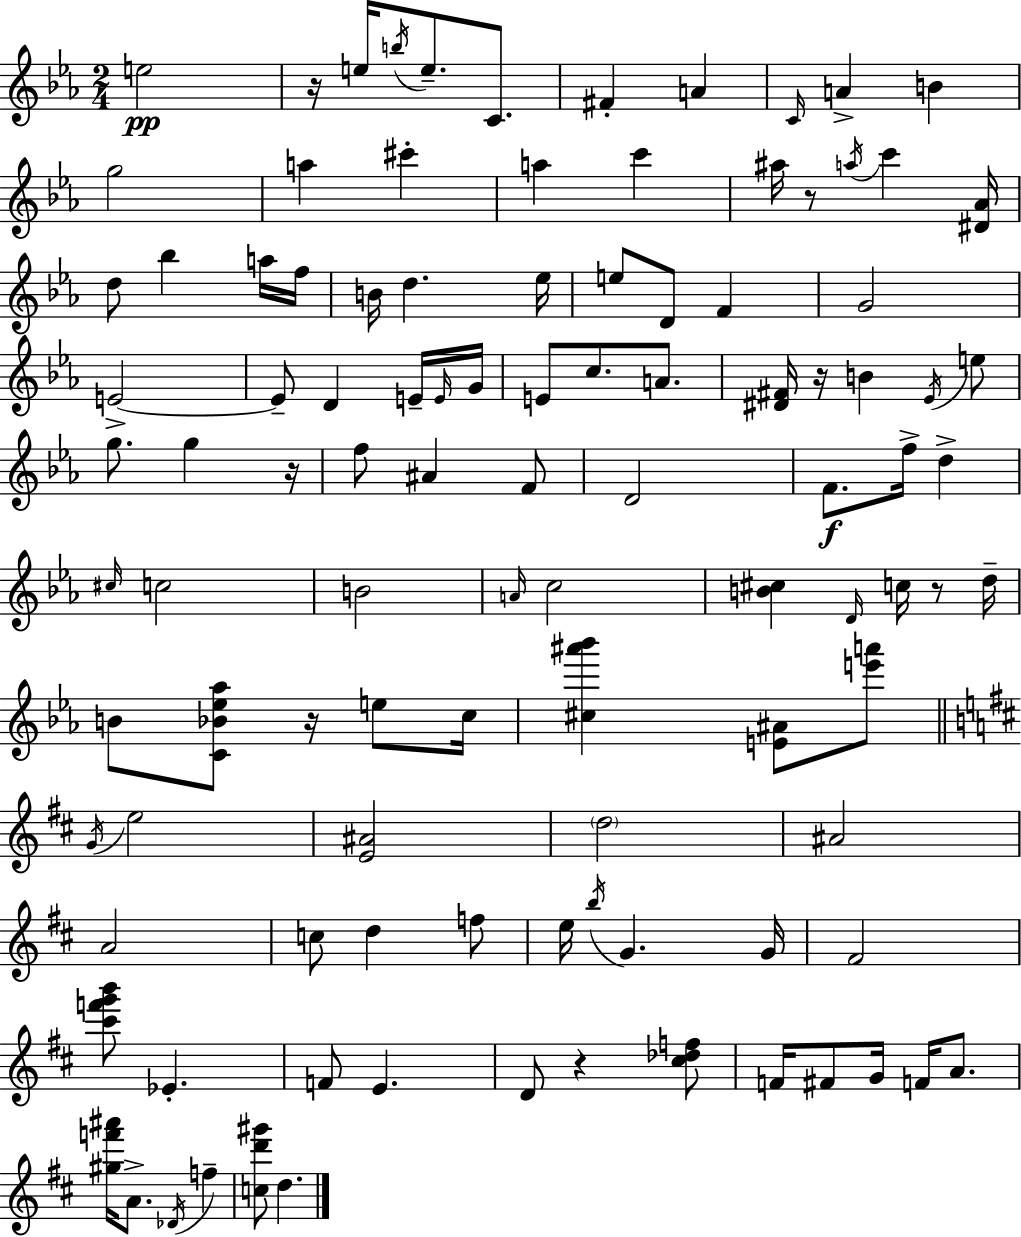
E5/h R/s E5/s {B5/s} E5/e. C4/e. F#4/q A4/q {C4/s} A4/q B4/q G5/h A5/q C#6/q A5/q C6/q A#5/s R/e {A5/s} C6/q [D#4,Ab4]/s D5/e Bb5/q A5/s F5/s B4/s D5/q. Eb5/s E5/e D4/e F4/q G4/h E4/h E4/e D4/q E4/s {E4/s} G4/s E4/e C5/e. A4/e. [D#4,F#4]/s R/s B4/q {Eb4/s} E5/e G5/e. G5/q R/s F5/e A#4/q F4/e D4/h F4/e. F5/s D5/q {C#5/s} C5/h B4/h {A4/s} C5/h [B4,C#5]/q {D4/s} C5/s R/e D5/s B4/e [C4,Bb4,Eb5,Ab5]/e R/s E5/e C5/s [C#5,A#6,Bb6]/q [E4,A#4]/e [E6,A6]/e {G4/s} E5/h [E4,A#4]/h D5/h A#4/h A4/h C5/e D5/q F5/e E5/s {B5/s} G4/q. G4/s F#4/h [C#6,F6,G6,B6]/e Eb4/q. F4/e E4/q. D4/e R/q [C#5,Db5,F5]/e F4/s F#4/e G4/s F4/s A4/e. [G#5,F6,A#6]/s A4/e. {Db4/s} F5/q [C5,D6,G#6]/e D5/q.